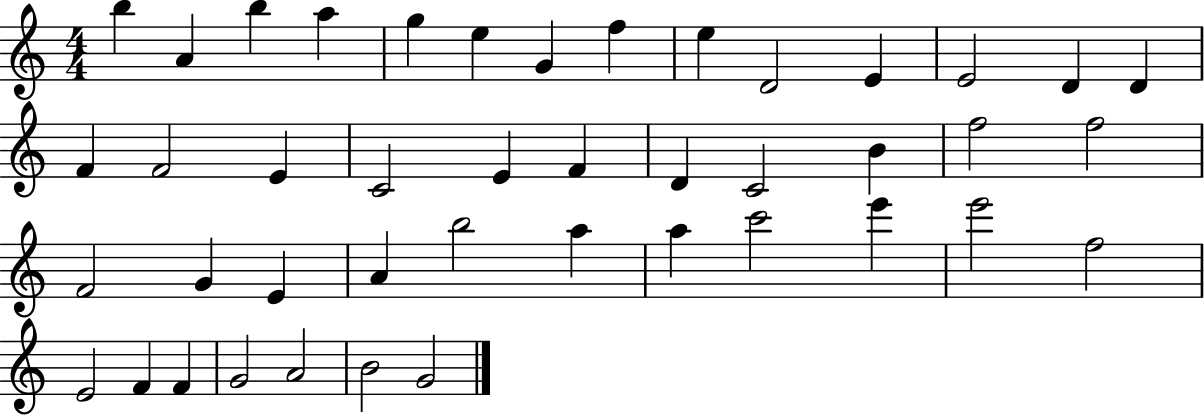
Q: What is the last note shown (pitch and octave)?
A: G4